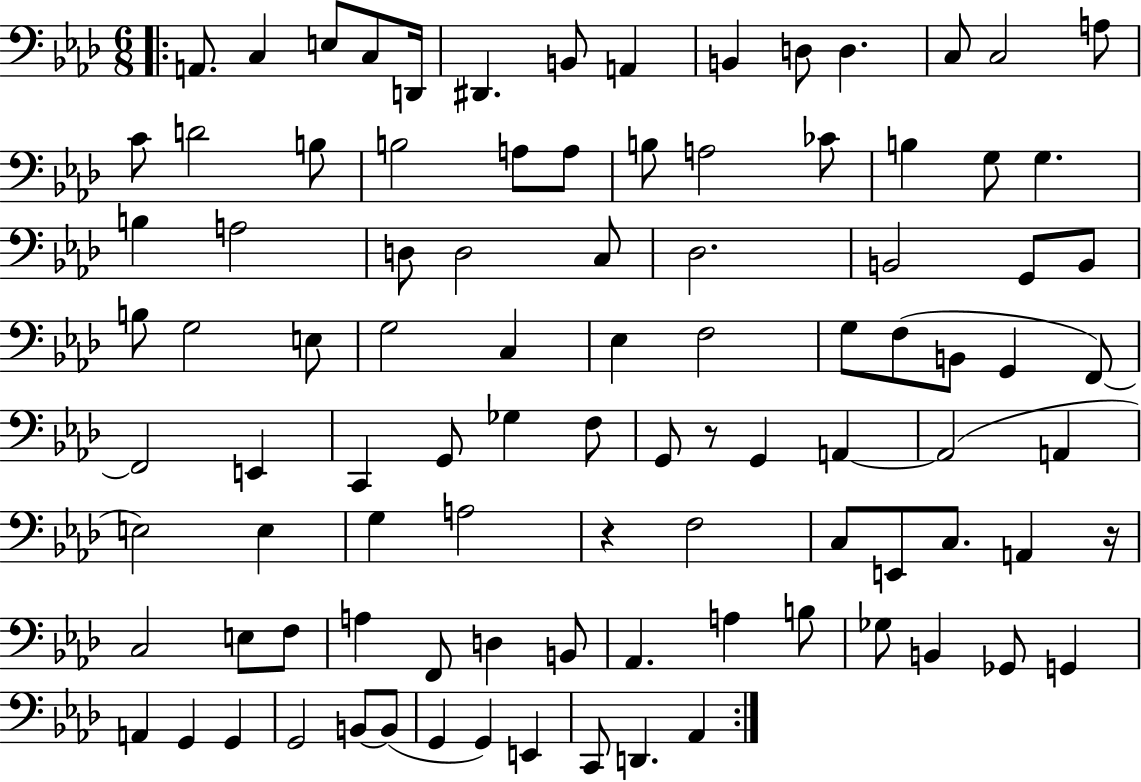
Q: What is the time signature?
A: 6/8